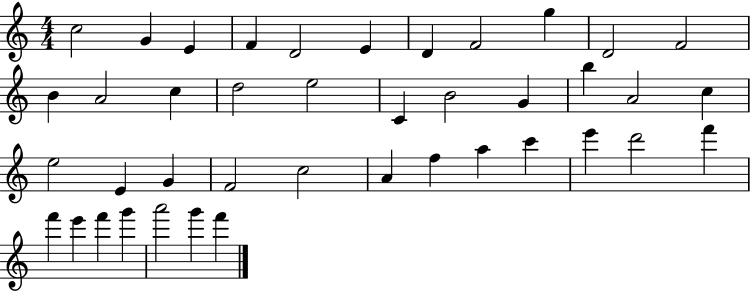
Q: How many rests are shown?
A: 0